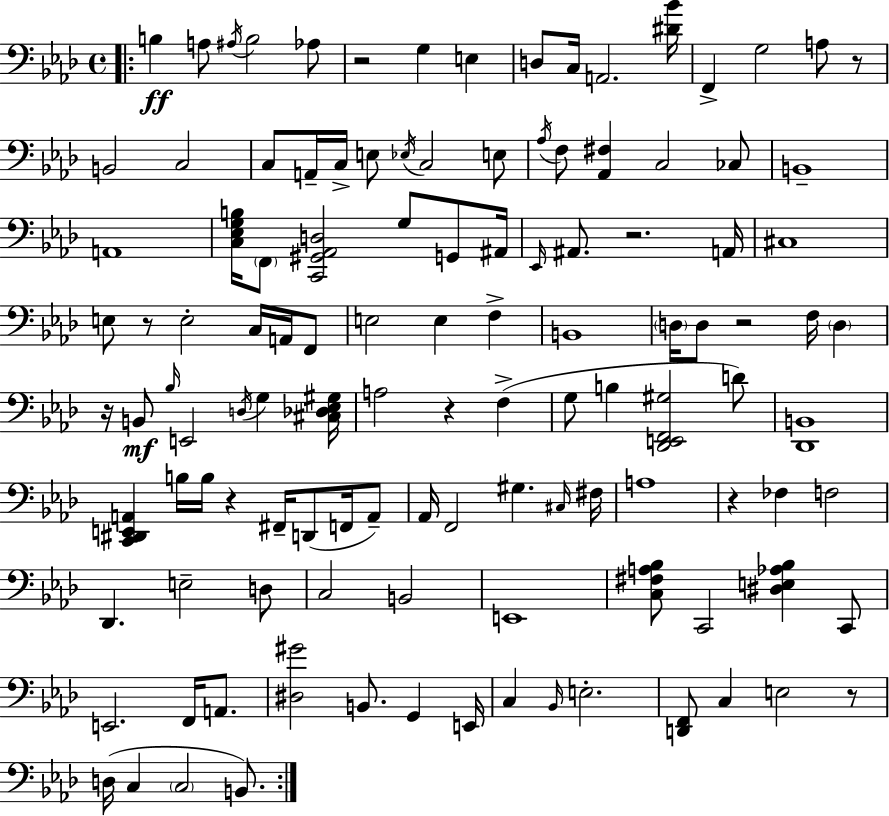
X:1
T:
M:C
L:1/8
K:Fm clef=bass
|: !ff!=B,2 =A, {/^A,/2} =B,4 _A, | z4 G,2 =E,2 | =D, C,/2 =A,,6 [^DB]/2 | !accent!F,,2 G,4 =A, z |
=B,,4 C,4 | C, !tenuto!=A,,/2 !accent!C,/2 =E, {/_E,/2} C,4 =E, | {/A,/2} F, [A,,^F,]2 C,4 _C, | !tenuto!=B,,8 |
=A,,8 | [C,E,G,=B,]/2 F,, [C,,^G,,A,,=D,]4 =G, =G,, ^A,,/2 | {E,,/2} ^A,,3/2 z6 =A,,/2 | ^C,8 |
=E, z .=E,4 C,/2 =A,,/2 F,, | =E,4 =E,2 !accent!F,2 | =B,,8 | =D,/2 =D, z4 F,/2 =D,2 |
z/2 !mf!=B,, {_B,/2} =E,,4 {/=D,/2} G,2 [^C,_D,_E,^G,]/2 | =A,4 z2 (!accent!F,2 | G, =B,2 [D,,=E,,F,,^G,]4 =D) | [D,,=B,,]8 |
[C,,^D,,=E,,=A,,]2 =B,/2 =B,/2 z2 !tenuto!^F,,/2 (=D,, =F,,/2 !tenuto!=A,,) | A,,/2 F,,4 ^G,3 {^C,/2} ^F,/2 | =A,8 | z2 _F,2 =F,4 |
D,,3 !tenuto!=E,4 =D, | C,4 =B,,4 | =E,,8 | [C,^F,=A,B,] C,,4 [^D,=E,_A,B,]2 C,, |
=E,,6 F,,/2 =A,,3/2 | [^D,^G]4 =B,,3/2 =G,,2 =E,,/2 | C,2 {B,,/2} .=E,6 | [=D,,F,,] C,2 =E,4 z |
(=D,/2 C,2 C,4 =B,,3/2) :|